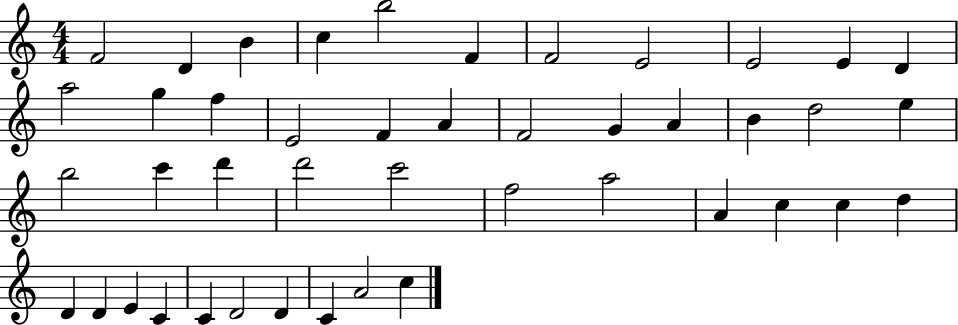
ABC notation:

X:1
T:
M:4/4
L:1/8
K:C
F4 D2 B2 | c2 b4 F2 | F4 E4 | E4 E2 D2 |
a4 g2 f2 | E4 F2 A2 | F4 G2 A2 | B2 d4 e2 |
b4 c'2 d'2 | d'4 c'4 | f4 a4 | A2 c2 c2 d2 |
D2 D2 E2 C2 | C2 D4 D2 | C2 A4 c2 |]